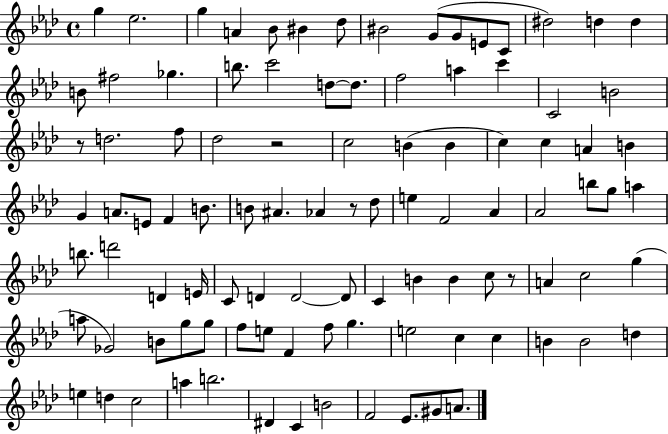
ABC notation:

X:1
T:
M:C
L:1/8
K:Ab
g2 e6 | g2 =A2 B ^B2 d | ^B4 (G G =E C | ^d4) =d2 =d2 |
=B ^f4 _g3 | =b3/2 c'4 =d- =d3/2 | f4 =a2 c'2 | C4 =B4 |
z =d6 f | d4 z4 | c4 (=B2 =B2 | c2) c2 =A2 =B2 |
G2 =A3/2 =E F2 =B3/2 | =B ^A3 _A2 z d | =e2 F4 A2 | A4 =b g =a2 |
=b3/2 =d'4 =D2 =E/2 | C =D2 =D4- =D | C2 =B2 =B2 c z | =A2 c4 (g2 |
=a _G4) =B =g =g | f =e F2 f g3 | =e4 c2 c2 | =B2 =B4 =d2 |
=e2 =d2 c4 | =a2 =b6 | ^D2 C2 =B4 | F4 E3/2 ^G =A3/2 |]